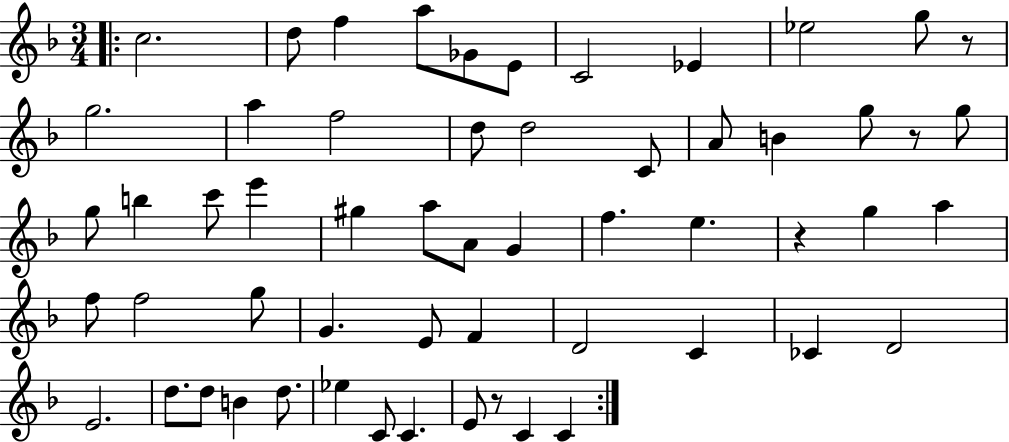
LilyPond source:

{
  \clef treble
  \numericTimeSignature
  \time 3/4
  \key f \major
  \repeat volta 2 { \bar ".|:" c''2. | d''8 f''4 a''8 ges'8 e'8 | c'2 ees'4 | ees''2 g''8 r8 | \break g''2. | a''4 f''2 | d''8 d''2 c'8 | a'8 b'4 g''8 r8 g''8 | \break g''8 b''4 c'''8 e'''4 | gis''4 a''8 a'8 g'4 | f''4. e''4. | r4 g''4 a''4 | \break f''8 f''2 g''8 | g'4. e'8 f'4 | d'2 c'4 | ces'4 d'2 | \break e'2. | d''8. d''8 b'4 d''8. | ees''4 c'8 c'4. | e'8 r8 c'4 c'4 | \break }
}